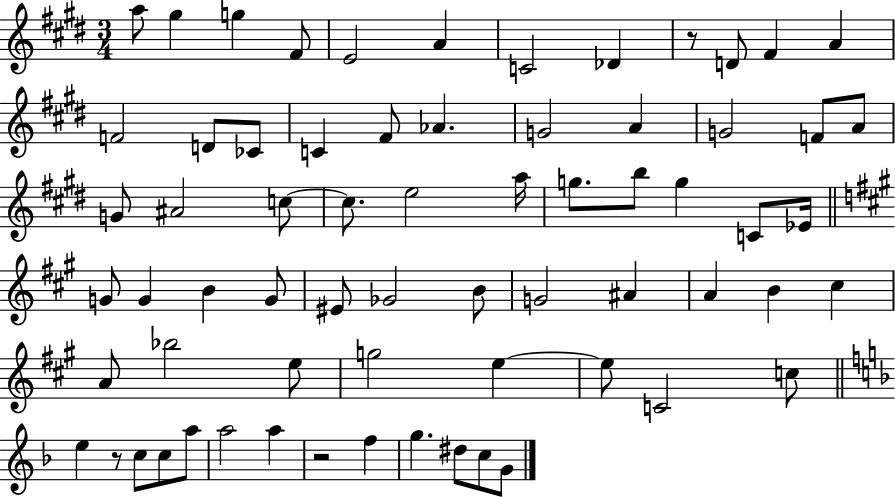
X:1
T:
M:3/4
L:1/8
K:E
a g2 =g2 F | E4 A2 | =C4 _D2 | z =D F2 A2 |
=F4 =D _C | =C2 F _A3 | =G4 A2 | =G4 =F A |
=G ^A4 =c- | =c3/2 e4 a/2 | =g3/2 b =g2 =C _E/2 ||
K:A
=G =G2 B2 =G | ^E _G4 B | =G4 ^A2 | A2 B2 c2 |
A _b4 e | =g4 e2- | e =C4 =c ||
K:F
e2 z c c a | a4 a2 | z4 f2 | g3 ^d c G |]